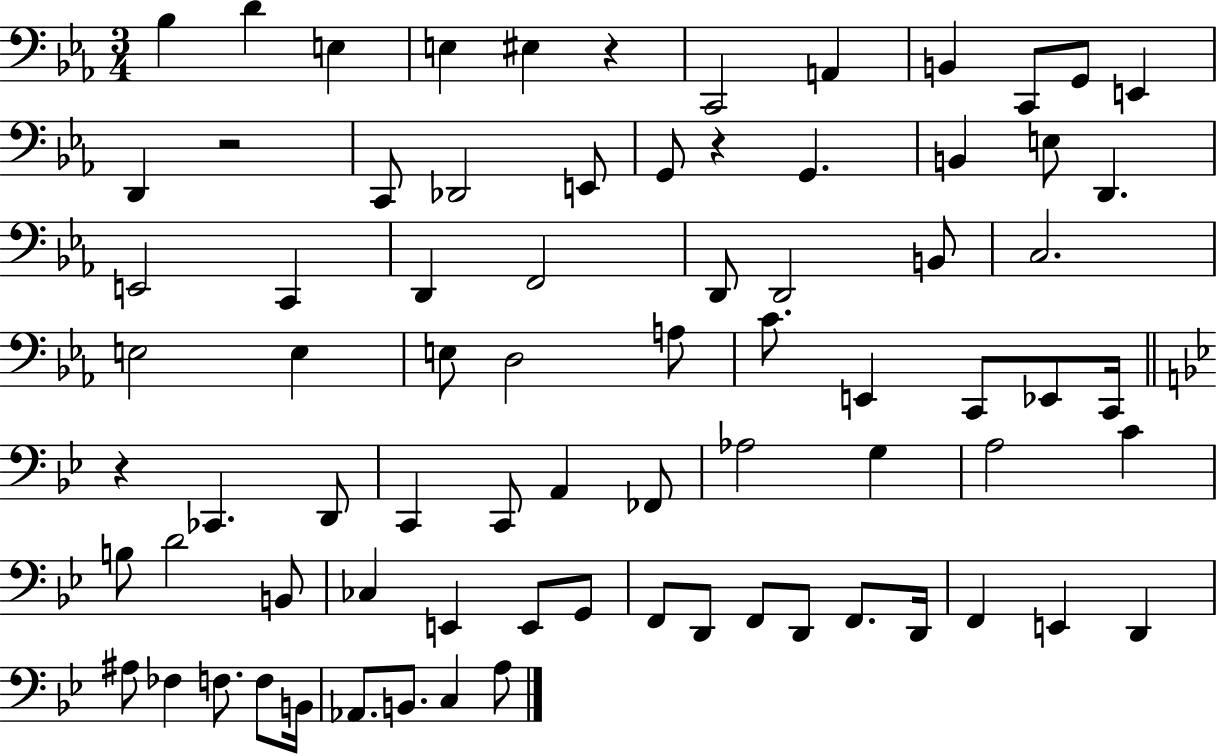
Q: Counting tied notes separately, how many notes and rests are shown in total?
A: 77